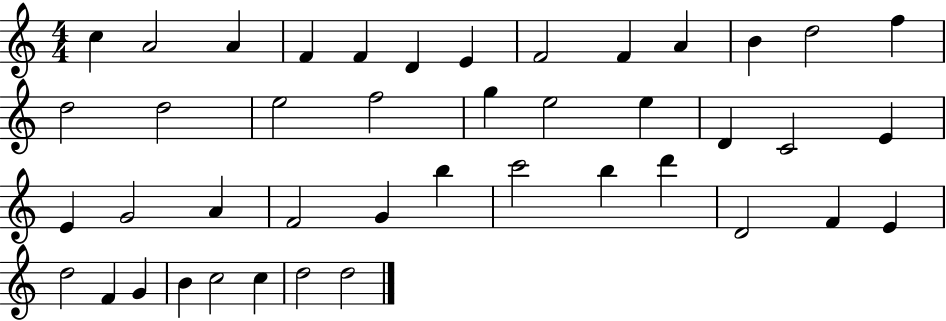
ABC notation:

X:1
T:
M:4/4
L:1/8
K:C
c2 A4 A2 | F2 F2 D2 E2 | F4 F2 A2 | B2 d4 f2 |
d4 d4 | e4 f4 | g2 e4 e2 | D2 C4 E2 |
E2 G4 A2 | F4 G2 b2 | c'4 b2 d'2 | D4 F2 E2 |
d4 F2 G2 | B2 c4 c2 | d4 d4 |]